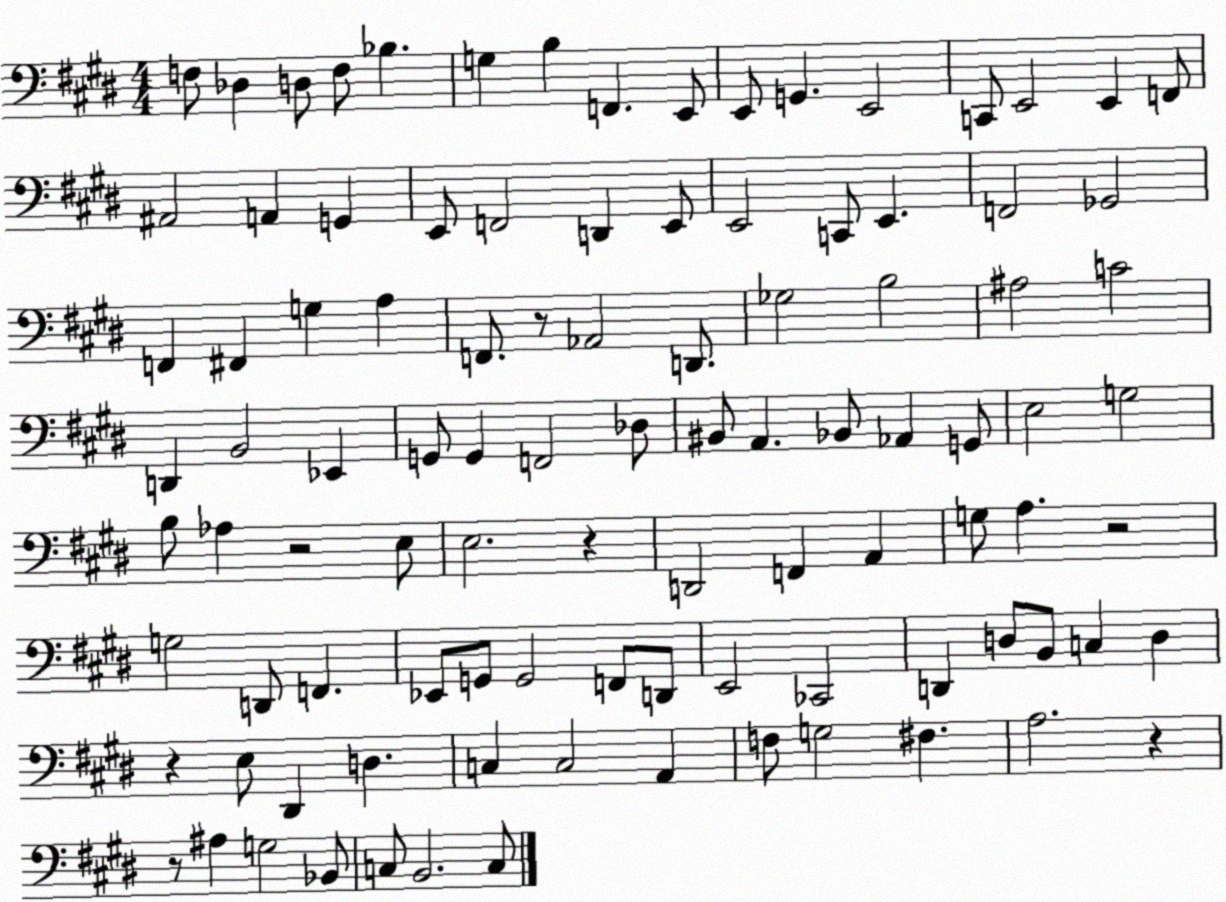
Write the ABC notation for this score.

X:1
T:
M:4/4
L:1/8
K:E clef=bass
=F, _D,2 =D, =F, _B,3 | =G,2 B,2 =F,,3 E,, | E,, =G,,3 E,,4 | =C,, E,,4 E,,2 =F,, |
^A,,4 =A,,2 =G,,2 | E,, =F,,4 =D,,2 E,, | E,,4 =C,, E,,3 | =F,,4 _G,,4 |
=F,,2 ^F,,2 =G,2 A,2 | =F,,3/2 z _A,,4 =D,,3/2 | _G,4 B,4 | ^A,4 =C4 |
=D,,2 B,,4 _E,,2 | =G,, =G,,2 =F,,4 _D, | ^B,, A,,3 _B,, _A,,2 =G,, | E,4 =G,4 |
B, _A,2 z4 E, | E,6 z2 | =D,,4 =F,,2 A,,2 | =G, A,3 z4 |
=G,4 =D,, =F,,3 | _E,, =G,, =G,,4 =F,, =D,, | E,,4 _C,,4 | =D,,2 =D, B,, =C,2 =D,2 |
z2 E, D,,2 =D,3 | =C,2 =C,4 A,,2 | =F, =G,4 ^F,3 | A,6 z2 |
z ^A,2 =G,4 _B,, | =C, B,,6 =C, |]